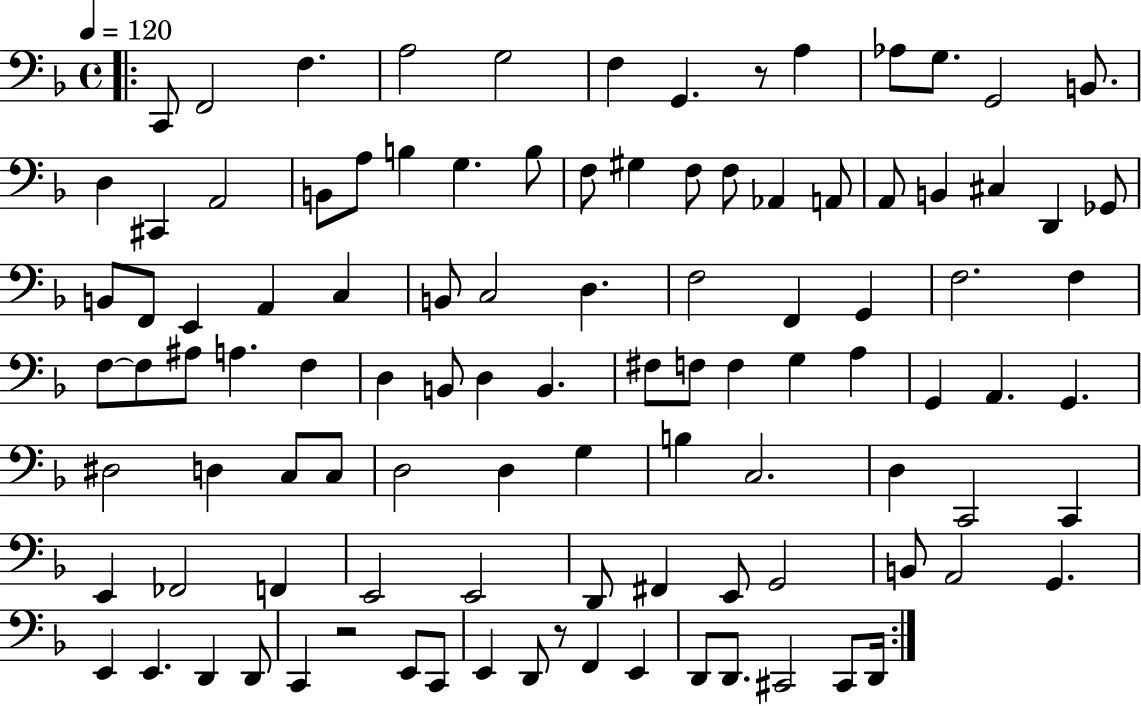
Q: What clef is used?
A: bass